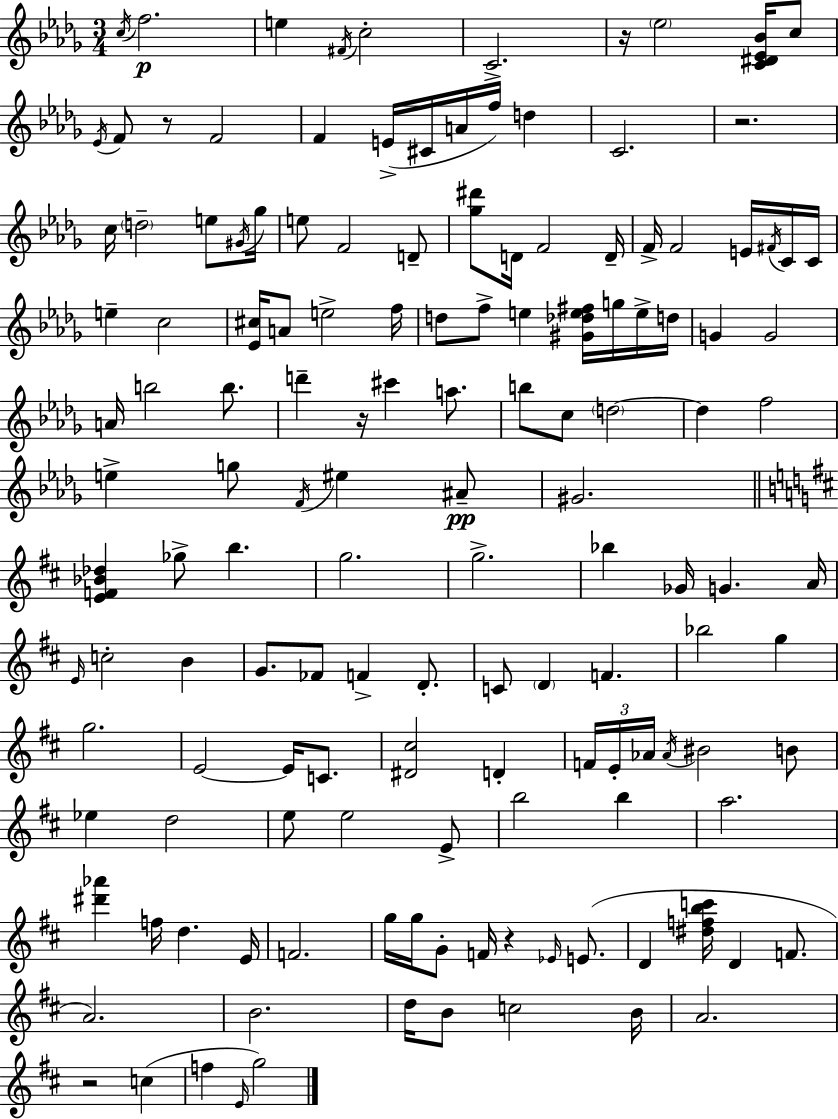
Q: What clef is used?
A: treble